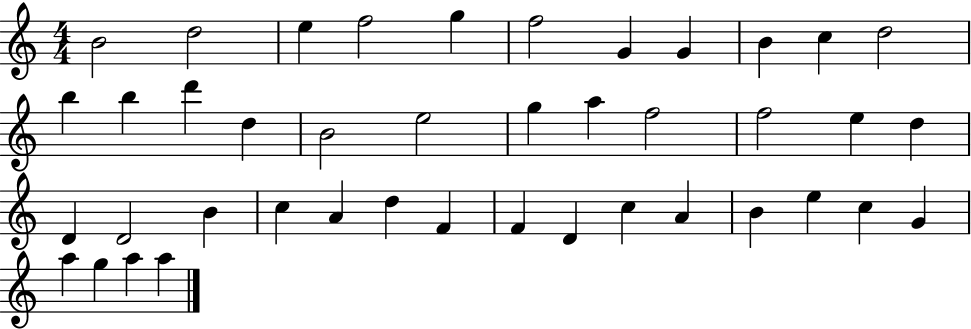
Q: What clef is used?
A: treble